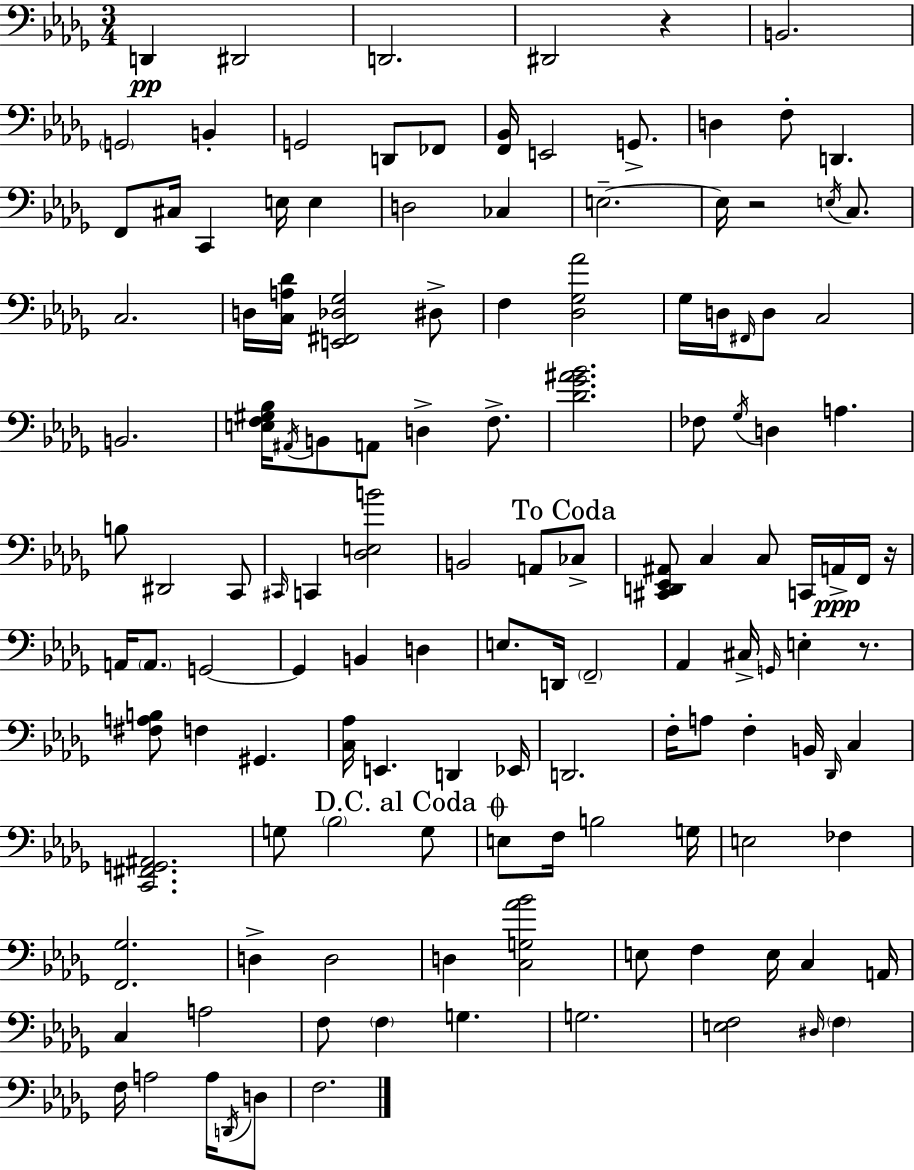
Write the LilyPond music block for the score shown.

{
  \clef bass
  \numericTimeSignature
  \time 3/4
  \key bes \minor
  d,4\pp dis,2 | d,2. | dis,2 r4 | b,2. | \break \parenthesize g,2 b,4-. | g,2 d,8 fes,8 | <f, bes,>16 e,2 g,8.-> | d4 f8-. d,4. | \break f,8 cis16 c,4 e16 e4 | d2 ces4 | e2.--~ | e16 r2 \acciaccatura { e16 } c8. | \break c2. | d16 <c a des'>16 <e, fis, des ges>2 dis8-> | f4 <des ges aes'>2 | ges16 d16 \grace { fis,16 } d8 c2 | \break b,2. | <e f gis bes>16 \acciaccatura { ais,16 } b,8 a,8 d4-> f8.-> | <des' ges' ais' bes'>2. | fes8 \acciaccatura { ges16 } d4 a4. | \break b8 dis,2 c,8 | \grace { cis,16 } c,4 <des e b'>2 | b,2 a,8 ces8-> | \once \override Score.RehearsalMark.break-visibility = #begin-of-line-invisible \once \override Score.RehearsalMark.self-alignment-X = #RIGHT \mark "To Coda" <cis, d, ees, ais,>8 c4 c8 c,16 a,16->\ppp f,16 r16 | \break a,16 \parenthesize a,8. g,2~ | g,4 b,4 d4 | e8. d,16 \parenthesize f,2-- | aes,4 cis16-> \grace { g,16 } e4-. r8. | \break <fis a b>8 f4 gis,4. | <c aes>16 e,4. d,4 ees,16 | d,2. | f16-. a8 f4-. b,16 \grace { des,16 } c4 | \break <c, fis, g, ais,>2. | g8 \parenthesize bes2 g8 | \once \override Score.RehearsalMark.break-visibility = #begin-of-line-invisible \once \override Score.RehearsalMark.self-alignment-X = #RIGHT \mark "D.C. al Coda" <>^\markup { \musicglyph "scripts.coda" } e8 f16 b2 g16 | e2 fes4 | \break <f, ges>2. | d4-> d2 | d4 <c g aes' bes'>2 | e8 f4 e16 c4 a,16 | \break c4 a2 | f8 \parenthesize f4 g4. | g2. | <e f>2 \grace { dis16 } \parenthesize f4 | \break f16 a2 a16 \acciaccatura { d,16 } d8 | f2. | \bar "|."
}